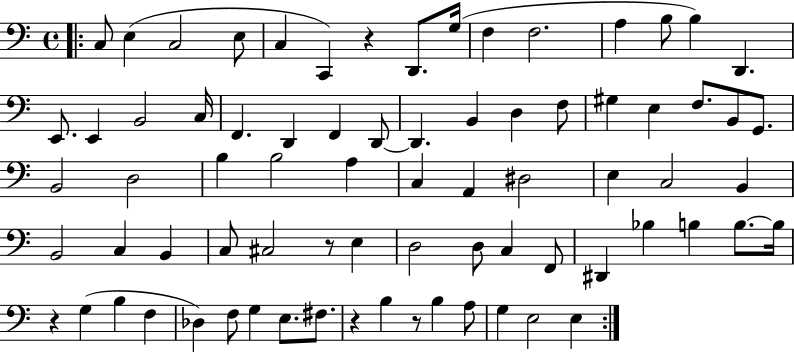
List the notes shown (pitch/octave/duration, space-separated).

C3/e E3/q C3/h E3/e C3/q C2/q R/q D2/e. G3/s F3/q F3/h. A3/q B3/e B3/q D2/q. E2/e. E2/q B2/h C3/s F2/q. D2/q F2/q D2/e D2/q. B2/q D3/q F3/e G#3/q E3/q F3/e. B2/e G2/e. B2/h D3/h B3/q B3/h A3/q C3/q A2/q D#3/h E3/q C3/h B2/q B2/h C3/q B2/q C3/e C#3/h R/e E3/q D3/h D3/e C3/q F2/e D#2/q Bb3/q B3/q B3/e. B3/s R/q G3/q B3/q F3/q Db3/q F3/e G3/q E3/e. F#3/e. R/q B3/q R/e B3/q A3/e G3/q E3/h E3/q